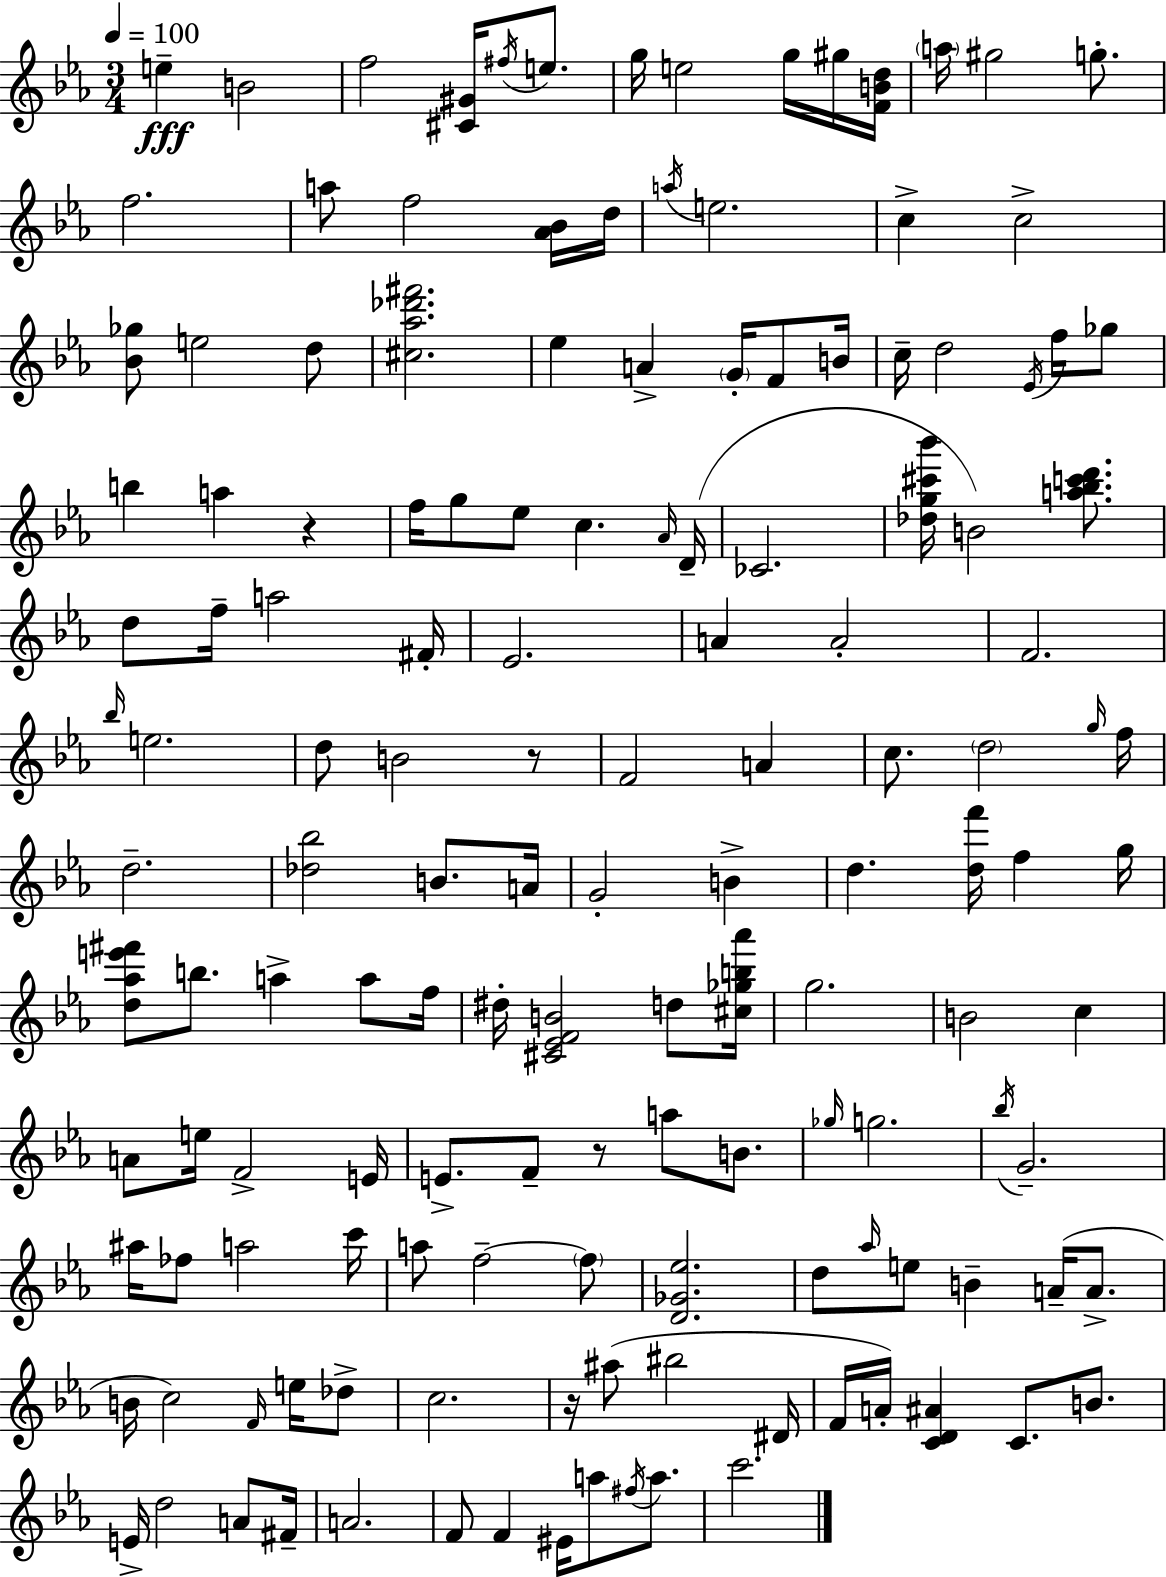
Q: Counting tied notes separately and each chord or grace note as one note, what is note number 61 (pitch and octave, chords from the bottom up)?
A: B4